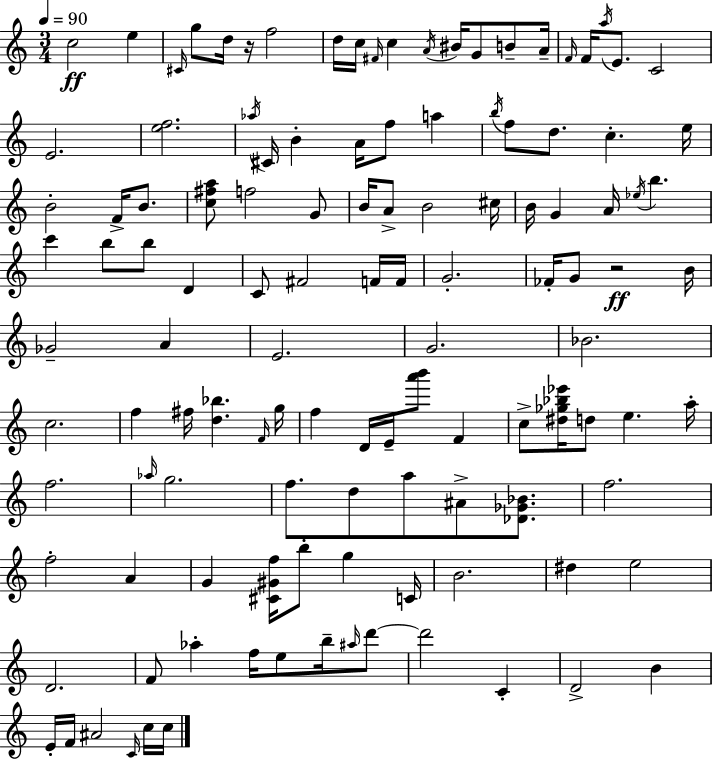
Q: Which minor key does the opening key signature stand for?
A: A minor